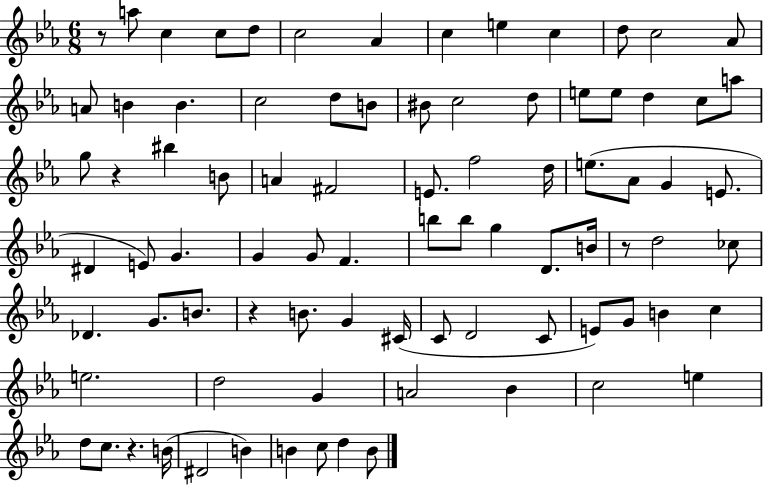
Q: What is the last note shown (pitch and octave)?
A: B4